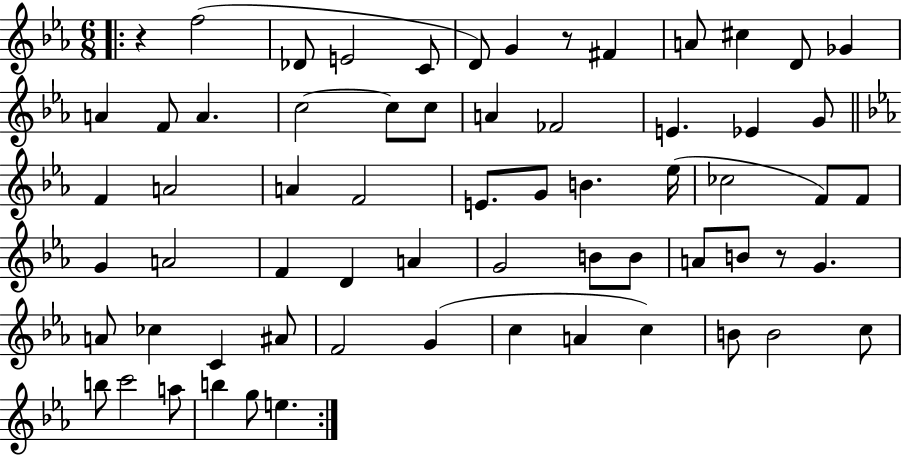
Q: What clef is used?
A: treble